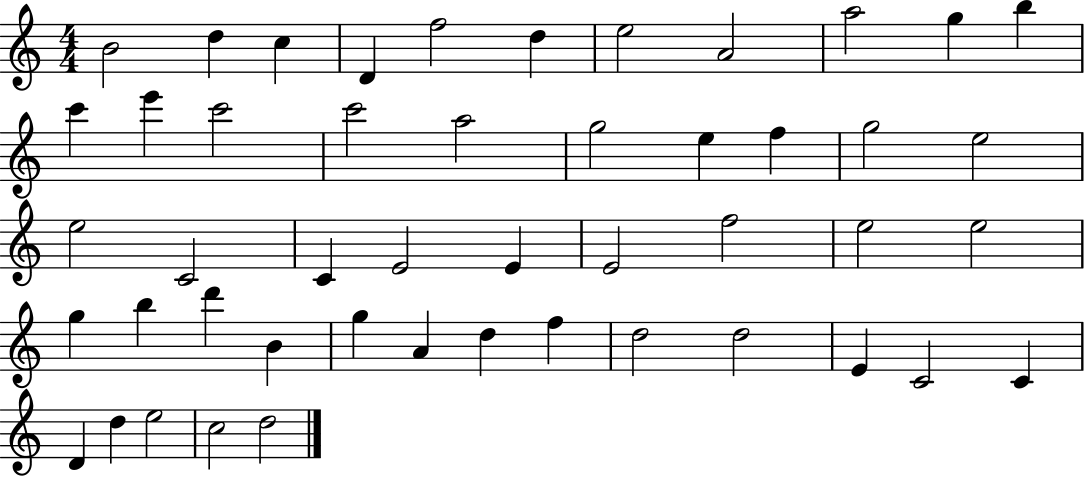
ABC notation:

X:1
T:
M:4/4
L:1/8
K:C
B4 d2 c2 | D2 f4 d2 | e4 A4 | a4 g2 b2 |
c'2 e'2 c'4 | c'4 a4 | g4 e2 f2 | g4 e4 |
e4 C4 | C2 E4 E2 | E4 f4 | e4 e4 |
g2 b2 d'2 B2 | g2 A2 d2 f2 | d4 d4 | E2 C4 C2 |
D2 d2 e4 | c4 d4 |]